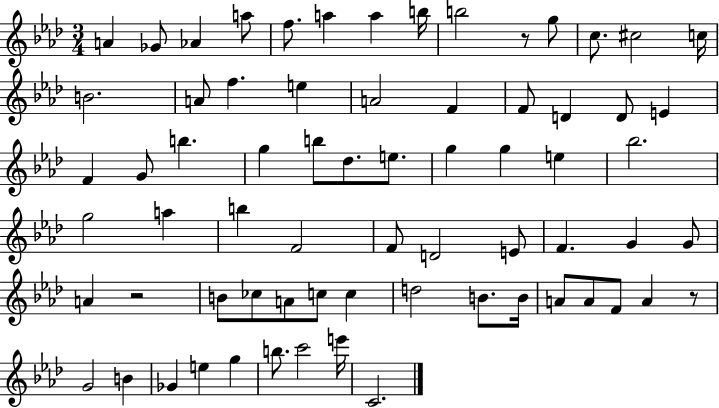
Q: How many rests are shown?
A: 3